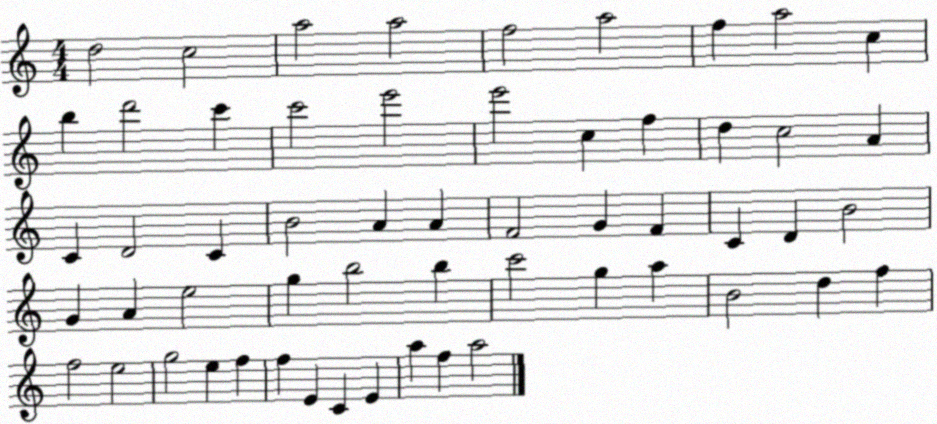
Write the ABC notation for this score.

X:1
T:
M:4/4
L:1/8
K:C
d4 c4 | a4 a4 | f4 a4 | f2 a4 c2 |
b2 d'4 c'2 | c'4 e'4 | e'4 c2 f2 | d2 c4 A2 |
C2 D4 C2 | B4 A2 A2 | F4 G2 F2 | C2 D2 B4 |
G2 A2 e4 | g2 b4 b2 | c'4 g2 a2 | B4 d2 f2 |
f4 e4 | g4 e2 f2 | f2 E2 C2 E2 | a2 f2 a4 |]